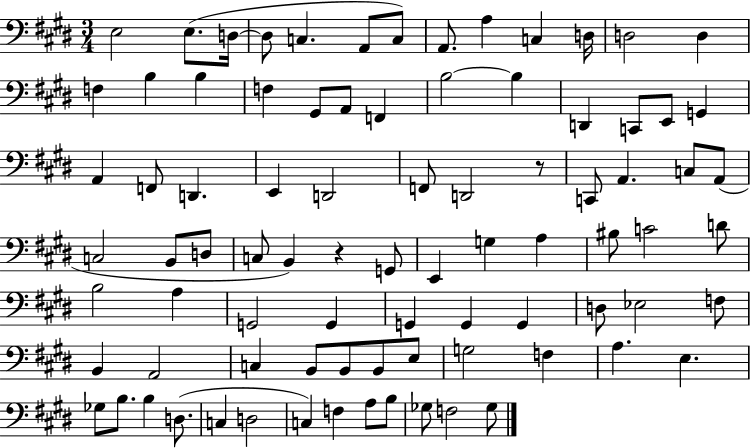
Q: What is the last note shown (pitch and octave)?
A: Gb3